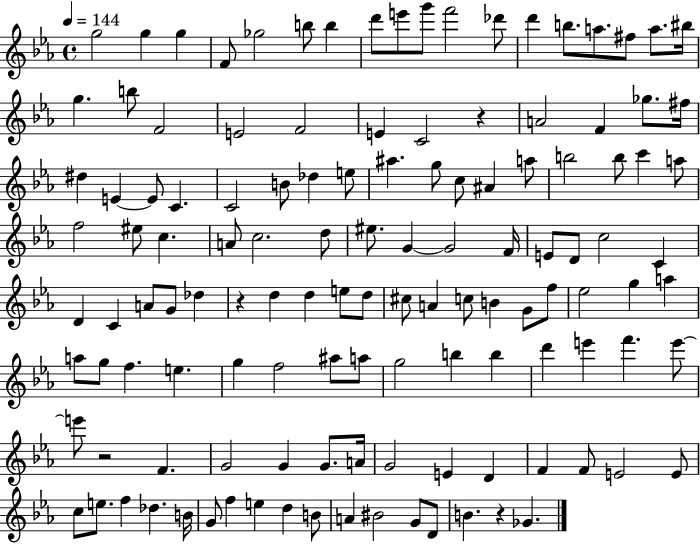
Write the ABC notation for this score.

X:1
T:
M:C
L:1/8
Q:1/4=144
K:Eb
g4 g2 g2 | F _g4 =b =b2 | d' =e' g' f'4 _d' | d'2 =b3/2 =a3/2 ^f =a3/2 ^b/2 |
g3 =b F4 | =E4 F4 | =E2 C4 z2 | =A4 F2 _g3/2 ^f/2 |
^d2 =E2- =E C3 | C4 =B _d2 =e | ^a3 g c ^A2 =a | =b4 =b c'2 =a |
f4 ^e c3 | =A c6 d | ^e3/2 G2- G4 F/2 | =E D c4 C2 |
D2 C2 =A G _d2 | z2 d2 d2 =e d | ^c =A2 =c =B2 G f | e4 g2 =a2 |
=a g f3 =e3 | g2 f4 ^a =a | g4 =b2 =b2 | d'2 =e'2 f'3 =e'- |
=e' z4 F3 | G4 G2 G3/2 =A/2 | G4 =E2 D2 | F2 F =E4 =E |
c =e3/2 f2 _d3 =B/2 | G f2 =e2 d2 =B | =A2 ^B4 G D | =B3 z2 _G3 |]